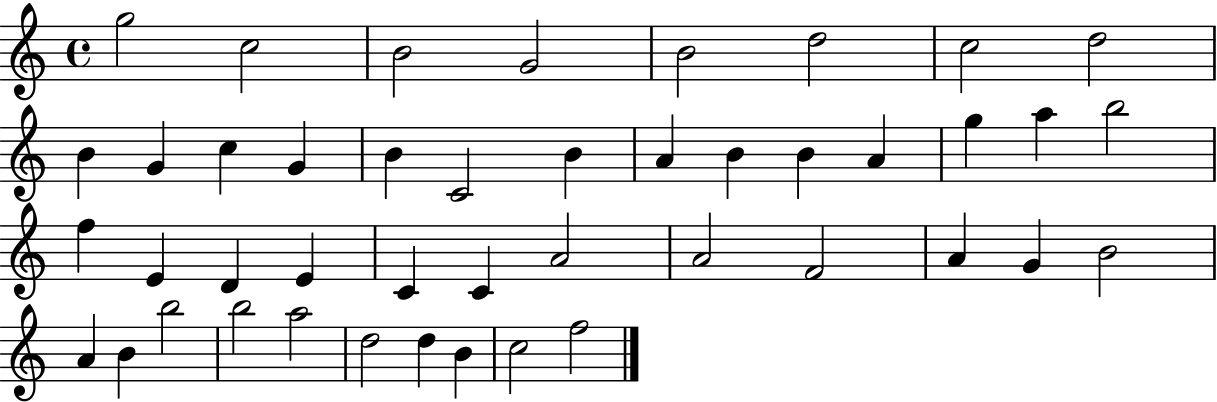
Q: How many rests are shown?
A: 0